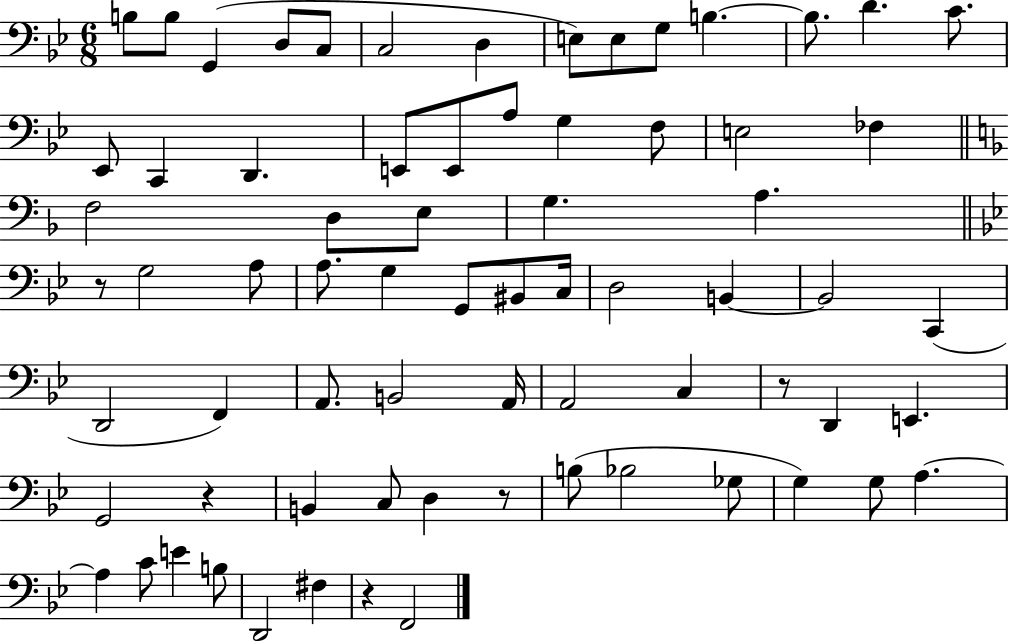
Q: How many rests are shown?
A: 5